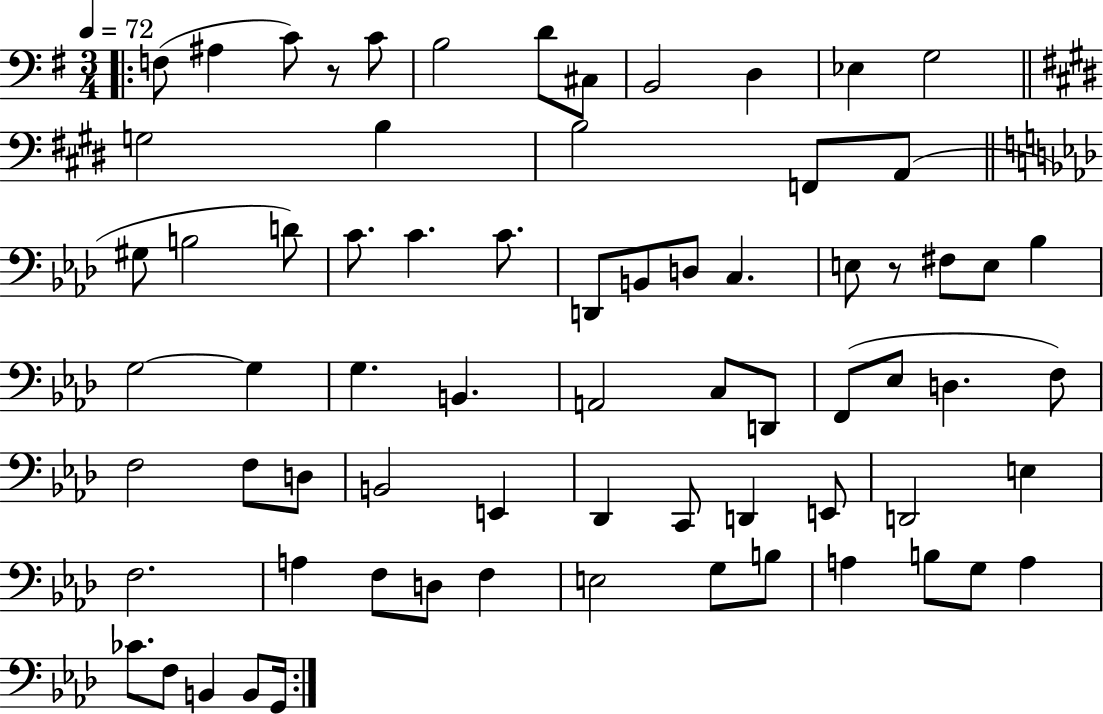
F3/e A#3/q C4/e R/e C4/e B3/h D4/e C#3/e B2/h D3/q Eb3/q G3/h G3/h B3/q B3/h F2/e A2/e G#3/e B3/h D4/e C4/e. C4/q. C4/e. D2/e B2/e D3/e C3/q. E3/e R/e F#3/e E3/e Bb3/q G3/h G3/q G3/q. B2/q. A2/h C3/e D2/e F2/e Eb3/e D3/q. F3/e F3/h F3/e D3/e B2/h E2/q Db2/q C2/e D2/q E2/e D2/h E3/q F3/h. A3/q F3/e D3/e F3/q E3/h G3/e B3/e A3/q B3/e G3/e A3/q Cb4/e. F3/e B2/q B2/e G2/s